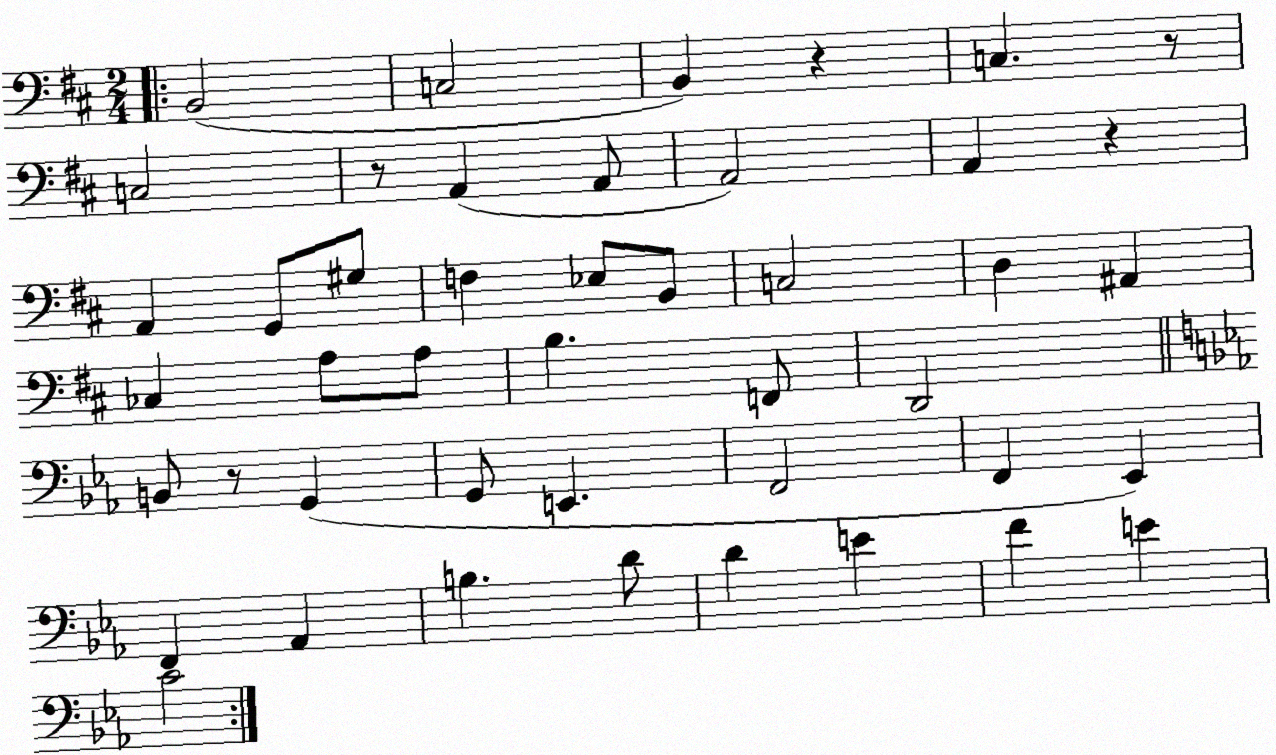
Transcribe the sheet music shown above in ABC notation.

X:1
T:
M:2/4
L:1/8
K:D clef=bass
|: (B,,4 | =C,4 | B,,2) z2 | =C,3 z |
=C,4 | z (A,,2 A,, | A,,4) | A,,2 z2 |
A,,2 G,, ^G, | =F,2 _E, B,, | =C,4 | D,2 ^A,,2 |
_C,2 A, A, | B,3 =F,, | D,,4 ||
K:Cm clef=bass
=B,, z (G,,2 | G,, =E,,3 | F,,4 | F,,2 E,,2) |
F,,2 A,,2 | =B,3 D | D2 =E2 | F2 =E2 |
C4 :|